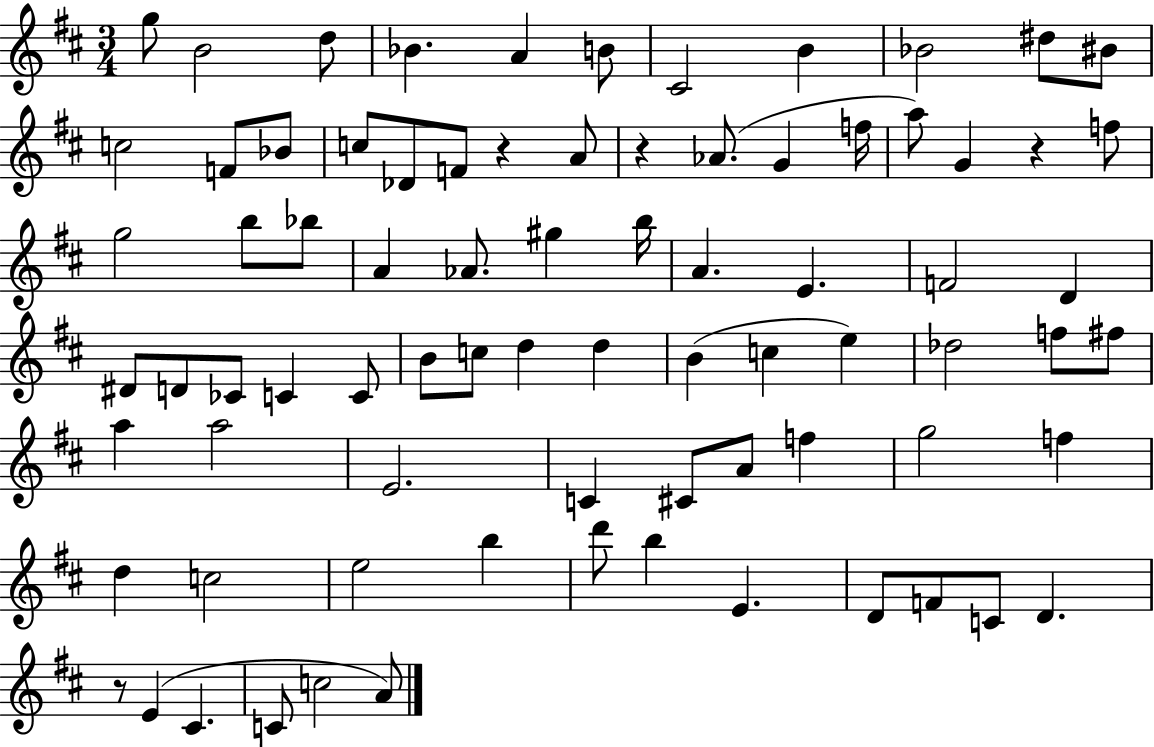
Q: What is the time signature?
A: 3/4